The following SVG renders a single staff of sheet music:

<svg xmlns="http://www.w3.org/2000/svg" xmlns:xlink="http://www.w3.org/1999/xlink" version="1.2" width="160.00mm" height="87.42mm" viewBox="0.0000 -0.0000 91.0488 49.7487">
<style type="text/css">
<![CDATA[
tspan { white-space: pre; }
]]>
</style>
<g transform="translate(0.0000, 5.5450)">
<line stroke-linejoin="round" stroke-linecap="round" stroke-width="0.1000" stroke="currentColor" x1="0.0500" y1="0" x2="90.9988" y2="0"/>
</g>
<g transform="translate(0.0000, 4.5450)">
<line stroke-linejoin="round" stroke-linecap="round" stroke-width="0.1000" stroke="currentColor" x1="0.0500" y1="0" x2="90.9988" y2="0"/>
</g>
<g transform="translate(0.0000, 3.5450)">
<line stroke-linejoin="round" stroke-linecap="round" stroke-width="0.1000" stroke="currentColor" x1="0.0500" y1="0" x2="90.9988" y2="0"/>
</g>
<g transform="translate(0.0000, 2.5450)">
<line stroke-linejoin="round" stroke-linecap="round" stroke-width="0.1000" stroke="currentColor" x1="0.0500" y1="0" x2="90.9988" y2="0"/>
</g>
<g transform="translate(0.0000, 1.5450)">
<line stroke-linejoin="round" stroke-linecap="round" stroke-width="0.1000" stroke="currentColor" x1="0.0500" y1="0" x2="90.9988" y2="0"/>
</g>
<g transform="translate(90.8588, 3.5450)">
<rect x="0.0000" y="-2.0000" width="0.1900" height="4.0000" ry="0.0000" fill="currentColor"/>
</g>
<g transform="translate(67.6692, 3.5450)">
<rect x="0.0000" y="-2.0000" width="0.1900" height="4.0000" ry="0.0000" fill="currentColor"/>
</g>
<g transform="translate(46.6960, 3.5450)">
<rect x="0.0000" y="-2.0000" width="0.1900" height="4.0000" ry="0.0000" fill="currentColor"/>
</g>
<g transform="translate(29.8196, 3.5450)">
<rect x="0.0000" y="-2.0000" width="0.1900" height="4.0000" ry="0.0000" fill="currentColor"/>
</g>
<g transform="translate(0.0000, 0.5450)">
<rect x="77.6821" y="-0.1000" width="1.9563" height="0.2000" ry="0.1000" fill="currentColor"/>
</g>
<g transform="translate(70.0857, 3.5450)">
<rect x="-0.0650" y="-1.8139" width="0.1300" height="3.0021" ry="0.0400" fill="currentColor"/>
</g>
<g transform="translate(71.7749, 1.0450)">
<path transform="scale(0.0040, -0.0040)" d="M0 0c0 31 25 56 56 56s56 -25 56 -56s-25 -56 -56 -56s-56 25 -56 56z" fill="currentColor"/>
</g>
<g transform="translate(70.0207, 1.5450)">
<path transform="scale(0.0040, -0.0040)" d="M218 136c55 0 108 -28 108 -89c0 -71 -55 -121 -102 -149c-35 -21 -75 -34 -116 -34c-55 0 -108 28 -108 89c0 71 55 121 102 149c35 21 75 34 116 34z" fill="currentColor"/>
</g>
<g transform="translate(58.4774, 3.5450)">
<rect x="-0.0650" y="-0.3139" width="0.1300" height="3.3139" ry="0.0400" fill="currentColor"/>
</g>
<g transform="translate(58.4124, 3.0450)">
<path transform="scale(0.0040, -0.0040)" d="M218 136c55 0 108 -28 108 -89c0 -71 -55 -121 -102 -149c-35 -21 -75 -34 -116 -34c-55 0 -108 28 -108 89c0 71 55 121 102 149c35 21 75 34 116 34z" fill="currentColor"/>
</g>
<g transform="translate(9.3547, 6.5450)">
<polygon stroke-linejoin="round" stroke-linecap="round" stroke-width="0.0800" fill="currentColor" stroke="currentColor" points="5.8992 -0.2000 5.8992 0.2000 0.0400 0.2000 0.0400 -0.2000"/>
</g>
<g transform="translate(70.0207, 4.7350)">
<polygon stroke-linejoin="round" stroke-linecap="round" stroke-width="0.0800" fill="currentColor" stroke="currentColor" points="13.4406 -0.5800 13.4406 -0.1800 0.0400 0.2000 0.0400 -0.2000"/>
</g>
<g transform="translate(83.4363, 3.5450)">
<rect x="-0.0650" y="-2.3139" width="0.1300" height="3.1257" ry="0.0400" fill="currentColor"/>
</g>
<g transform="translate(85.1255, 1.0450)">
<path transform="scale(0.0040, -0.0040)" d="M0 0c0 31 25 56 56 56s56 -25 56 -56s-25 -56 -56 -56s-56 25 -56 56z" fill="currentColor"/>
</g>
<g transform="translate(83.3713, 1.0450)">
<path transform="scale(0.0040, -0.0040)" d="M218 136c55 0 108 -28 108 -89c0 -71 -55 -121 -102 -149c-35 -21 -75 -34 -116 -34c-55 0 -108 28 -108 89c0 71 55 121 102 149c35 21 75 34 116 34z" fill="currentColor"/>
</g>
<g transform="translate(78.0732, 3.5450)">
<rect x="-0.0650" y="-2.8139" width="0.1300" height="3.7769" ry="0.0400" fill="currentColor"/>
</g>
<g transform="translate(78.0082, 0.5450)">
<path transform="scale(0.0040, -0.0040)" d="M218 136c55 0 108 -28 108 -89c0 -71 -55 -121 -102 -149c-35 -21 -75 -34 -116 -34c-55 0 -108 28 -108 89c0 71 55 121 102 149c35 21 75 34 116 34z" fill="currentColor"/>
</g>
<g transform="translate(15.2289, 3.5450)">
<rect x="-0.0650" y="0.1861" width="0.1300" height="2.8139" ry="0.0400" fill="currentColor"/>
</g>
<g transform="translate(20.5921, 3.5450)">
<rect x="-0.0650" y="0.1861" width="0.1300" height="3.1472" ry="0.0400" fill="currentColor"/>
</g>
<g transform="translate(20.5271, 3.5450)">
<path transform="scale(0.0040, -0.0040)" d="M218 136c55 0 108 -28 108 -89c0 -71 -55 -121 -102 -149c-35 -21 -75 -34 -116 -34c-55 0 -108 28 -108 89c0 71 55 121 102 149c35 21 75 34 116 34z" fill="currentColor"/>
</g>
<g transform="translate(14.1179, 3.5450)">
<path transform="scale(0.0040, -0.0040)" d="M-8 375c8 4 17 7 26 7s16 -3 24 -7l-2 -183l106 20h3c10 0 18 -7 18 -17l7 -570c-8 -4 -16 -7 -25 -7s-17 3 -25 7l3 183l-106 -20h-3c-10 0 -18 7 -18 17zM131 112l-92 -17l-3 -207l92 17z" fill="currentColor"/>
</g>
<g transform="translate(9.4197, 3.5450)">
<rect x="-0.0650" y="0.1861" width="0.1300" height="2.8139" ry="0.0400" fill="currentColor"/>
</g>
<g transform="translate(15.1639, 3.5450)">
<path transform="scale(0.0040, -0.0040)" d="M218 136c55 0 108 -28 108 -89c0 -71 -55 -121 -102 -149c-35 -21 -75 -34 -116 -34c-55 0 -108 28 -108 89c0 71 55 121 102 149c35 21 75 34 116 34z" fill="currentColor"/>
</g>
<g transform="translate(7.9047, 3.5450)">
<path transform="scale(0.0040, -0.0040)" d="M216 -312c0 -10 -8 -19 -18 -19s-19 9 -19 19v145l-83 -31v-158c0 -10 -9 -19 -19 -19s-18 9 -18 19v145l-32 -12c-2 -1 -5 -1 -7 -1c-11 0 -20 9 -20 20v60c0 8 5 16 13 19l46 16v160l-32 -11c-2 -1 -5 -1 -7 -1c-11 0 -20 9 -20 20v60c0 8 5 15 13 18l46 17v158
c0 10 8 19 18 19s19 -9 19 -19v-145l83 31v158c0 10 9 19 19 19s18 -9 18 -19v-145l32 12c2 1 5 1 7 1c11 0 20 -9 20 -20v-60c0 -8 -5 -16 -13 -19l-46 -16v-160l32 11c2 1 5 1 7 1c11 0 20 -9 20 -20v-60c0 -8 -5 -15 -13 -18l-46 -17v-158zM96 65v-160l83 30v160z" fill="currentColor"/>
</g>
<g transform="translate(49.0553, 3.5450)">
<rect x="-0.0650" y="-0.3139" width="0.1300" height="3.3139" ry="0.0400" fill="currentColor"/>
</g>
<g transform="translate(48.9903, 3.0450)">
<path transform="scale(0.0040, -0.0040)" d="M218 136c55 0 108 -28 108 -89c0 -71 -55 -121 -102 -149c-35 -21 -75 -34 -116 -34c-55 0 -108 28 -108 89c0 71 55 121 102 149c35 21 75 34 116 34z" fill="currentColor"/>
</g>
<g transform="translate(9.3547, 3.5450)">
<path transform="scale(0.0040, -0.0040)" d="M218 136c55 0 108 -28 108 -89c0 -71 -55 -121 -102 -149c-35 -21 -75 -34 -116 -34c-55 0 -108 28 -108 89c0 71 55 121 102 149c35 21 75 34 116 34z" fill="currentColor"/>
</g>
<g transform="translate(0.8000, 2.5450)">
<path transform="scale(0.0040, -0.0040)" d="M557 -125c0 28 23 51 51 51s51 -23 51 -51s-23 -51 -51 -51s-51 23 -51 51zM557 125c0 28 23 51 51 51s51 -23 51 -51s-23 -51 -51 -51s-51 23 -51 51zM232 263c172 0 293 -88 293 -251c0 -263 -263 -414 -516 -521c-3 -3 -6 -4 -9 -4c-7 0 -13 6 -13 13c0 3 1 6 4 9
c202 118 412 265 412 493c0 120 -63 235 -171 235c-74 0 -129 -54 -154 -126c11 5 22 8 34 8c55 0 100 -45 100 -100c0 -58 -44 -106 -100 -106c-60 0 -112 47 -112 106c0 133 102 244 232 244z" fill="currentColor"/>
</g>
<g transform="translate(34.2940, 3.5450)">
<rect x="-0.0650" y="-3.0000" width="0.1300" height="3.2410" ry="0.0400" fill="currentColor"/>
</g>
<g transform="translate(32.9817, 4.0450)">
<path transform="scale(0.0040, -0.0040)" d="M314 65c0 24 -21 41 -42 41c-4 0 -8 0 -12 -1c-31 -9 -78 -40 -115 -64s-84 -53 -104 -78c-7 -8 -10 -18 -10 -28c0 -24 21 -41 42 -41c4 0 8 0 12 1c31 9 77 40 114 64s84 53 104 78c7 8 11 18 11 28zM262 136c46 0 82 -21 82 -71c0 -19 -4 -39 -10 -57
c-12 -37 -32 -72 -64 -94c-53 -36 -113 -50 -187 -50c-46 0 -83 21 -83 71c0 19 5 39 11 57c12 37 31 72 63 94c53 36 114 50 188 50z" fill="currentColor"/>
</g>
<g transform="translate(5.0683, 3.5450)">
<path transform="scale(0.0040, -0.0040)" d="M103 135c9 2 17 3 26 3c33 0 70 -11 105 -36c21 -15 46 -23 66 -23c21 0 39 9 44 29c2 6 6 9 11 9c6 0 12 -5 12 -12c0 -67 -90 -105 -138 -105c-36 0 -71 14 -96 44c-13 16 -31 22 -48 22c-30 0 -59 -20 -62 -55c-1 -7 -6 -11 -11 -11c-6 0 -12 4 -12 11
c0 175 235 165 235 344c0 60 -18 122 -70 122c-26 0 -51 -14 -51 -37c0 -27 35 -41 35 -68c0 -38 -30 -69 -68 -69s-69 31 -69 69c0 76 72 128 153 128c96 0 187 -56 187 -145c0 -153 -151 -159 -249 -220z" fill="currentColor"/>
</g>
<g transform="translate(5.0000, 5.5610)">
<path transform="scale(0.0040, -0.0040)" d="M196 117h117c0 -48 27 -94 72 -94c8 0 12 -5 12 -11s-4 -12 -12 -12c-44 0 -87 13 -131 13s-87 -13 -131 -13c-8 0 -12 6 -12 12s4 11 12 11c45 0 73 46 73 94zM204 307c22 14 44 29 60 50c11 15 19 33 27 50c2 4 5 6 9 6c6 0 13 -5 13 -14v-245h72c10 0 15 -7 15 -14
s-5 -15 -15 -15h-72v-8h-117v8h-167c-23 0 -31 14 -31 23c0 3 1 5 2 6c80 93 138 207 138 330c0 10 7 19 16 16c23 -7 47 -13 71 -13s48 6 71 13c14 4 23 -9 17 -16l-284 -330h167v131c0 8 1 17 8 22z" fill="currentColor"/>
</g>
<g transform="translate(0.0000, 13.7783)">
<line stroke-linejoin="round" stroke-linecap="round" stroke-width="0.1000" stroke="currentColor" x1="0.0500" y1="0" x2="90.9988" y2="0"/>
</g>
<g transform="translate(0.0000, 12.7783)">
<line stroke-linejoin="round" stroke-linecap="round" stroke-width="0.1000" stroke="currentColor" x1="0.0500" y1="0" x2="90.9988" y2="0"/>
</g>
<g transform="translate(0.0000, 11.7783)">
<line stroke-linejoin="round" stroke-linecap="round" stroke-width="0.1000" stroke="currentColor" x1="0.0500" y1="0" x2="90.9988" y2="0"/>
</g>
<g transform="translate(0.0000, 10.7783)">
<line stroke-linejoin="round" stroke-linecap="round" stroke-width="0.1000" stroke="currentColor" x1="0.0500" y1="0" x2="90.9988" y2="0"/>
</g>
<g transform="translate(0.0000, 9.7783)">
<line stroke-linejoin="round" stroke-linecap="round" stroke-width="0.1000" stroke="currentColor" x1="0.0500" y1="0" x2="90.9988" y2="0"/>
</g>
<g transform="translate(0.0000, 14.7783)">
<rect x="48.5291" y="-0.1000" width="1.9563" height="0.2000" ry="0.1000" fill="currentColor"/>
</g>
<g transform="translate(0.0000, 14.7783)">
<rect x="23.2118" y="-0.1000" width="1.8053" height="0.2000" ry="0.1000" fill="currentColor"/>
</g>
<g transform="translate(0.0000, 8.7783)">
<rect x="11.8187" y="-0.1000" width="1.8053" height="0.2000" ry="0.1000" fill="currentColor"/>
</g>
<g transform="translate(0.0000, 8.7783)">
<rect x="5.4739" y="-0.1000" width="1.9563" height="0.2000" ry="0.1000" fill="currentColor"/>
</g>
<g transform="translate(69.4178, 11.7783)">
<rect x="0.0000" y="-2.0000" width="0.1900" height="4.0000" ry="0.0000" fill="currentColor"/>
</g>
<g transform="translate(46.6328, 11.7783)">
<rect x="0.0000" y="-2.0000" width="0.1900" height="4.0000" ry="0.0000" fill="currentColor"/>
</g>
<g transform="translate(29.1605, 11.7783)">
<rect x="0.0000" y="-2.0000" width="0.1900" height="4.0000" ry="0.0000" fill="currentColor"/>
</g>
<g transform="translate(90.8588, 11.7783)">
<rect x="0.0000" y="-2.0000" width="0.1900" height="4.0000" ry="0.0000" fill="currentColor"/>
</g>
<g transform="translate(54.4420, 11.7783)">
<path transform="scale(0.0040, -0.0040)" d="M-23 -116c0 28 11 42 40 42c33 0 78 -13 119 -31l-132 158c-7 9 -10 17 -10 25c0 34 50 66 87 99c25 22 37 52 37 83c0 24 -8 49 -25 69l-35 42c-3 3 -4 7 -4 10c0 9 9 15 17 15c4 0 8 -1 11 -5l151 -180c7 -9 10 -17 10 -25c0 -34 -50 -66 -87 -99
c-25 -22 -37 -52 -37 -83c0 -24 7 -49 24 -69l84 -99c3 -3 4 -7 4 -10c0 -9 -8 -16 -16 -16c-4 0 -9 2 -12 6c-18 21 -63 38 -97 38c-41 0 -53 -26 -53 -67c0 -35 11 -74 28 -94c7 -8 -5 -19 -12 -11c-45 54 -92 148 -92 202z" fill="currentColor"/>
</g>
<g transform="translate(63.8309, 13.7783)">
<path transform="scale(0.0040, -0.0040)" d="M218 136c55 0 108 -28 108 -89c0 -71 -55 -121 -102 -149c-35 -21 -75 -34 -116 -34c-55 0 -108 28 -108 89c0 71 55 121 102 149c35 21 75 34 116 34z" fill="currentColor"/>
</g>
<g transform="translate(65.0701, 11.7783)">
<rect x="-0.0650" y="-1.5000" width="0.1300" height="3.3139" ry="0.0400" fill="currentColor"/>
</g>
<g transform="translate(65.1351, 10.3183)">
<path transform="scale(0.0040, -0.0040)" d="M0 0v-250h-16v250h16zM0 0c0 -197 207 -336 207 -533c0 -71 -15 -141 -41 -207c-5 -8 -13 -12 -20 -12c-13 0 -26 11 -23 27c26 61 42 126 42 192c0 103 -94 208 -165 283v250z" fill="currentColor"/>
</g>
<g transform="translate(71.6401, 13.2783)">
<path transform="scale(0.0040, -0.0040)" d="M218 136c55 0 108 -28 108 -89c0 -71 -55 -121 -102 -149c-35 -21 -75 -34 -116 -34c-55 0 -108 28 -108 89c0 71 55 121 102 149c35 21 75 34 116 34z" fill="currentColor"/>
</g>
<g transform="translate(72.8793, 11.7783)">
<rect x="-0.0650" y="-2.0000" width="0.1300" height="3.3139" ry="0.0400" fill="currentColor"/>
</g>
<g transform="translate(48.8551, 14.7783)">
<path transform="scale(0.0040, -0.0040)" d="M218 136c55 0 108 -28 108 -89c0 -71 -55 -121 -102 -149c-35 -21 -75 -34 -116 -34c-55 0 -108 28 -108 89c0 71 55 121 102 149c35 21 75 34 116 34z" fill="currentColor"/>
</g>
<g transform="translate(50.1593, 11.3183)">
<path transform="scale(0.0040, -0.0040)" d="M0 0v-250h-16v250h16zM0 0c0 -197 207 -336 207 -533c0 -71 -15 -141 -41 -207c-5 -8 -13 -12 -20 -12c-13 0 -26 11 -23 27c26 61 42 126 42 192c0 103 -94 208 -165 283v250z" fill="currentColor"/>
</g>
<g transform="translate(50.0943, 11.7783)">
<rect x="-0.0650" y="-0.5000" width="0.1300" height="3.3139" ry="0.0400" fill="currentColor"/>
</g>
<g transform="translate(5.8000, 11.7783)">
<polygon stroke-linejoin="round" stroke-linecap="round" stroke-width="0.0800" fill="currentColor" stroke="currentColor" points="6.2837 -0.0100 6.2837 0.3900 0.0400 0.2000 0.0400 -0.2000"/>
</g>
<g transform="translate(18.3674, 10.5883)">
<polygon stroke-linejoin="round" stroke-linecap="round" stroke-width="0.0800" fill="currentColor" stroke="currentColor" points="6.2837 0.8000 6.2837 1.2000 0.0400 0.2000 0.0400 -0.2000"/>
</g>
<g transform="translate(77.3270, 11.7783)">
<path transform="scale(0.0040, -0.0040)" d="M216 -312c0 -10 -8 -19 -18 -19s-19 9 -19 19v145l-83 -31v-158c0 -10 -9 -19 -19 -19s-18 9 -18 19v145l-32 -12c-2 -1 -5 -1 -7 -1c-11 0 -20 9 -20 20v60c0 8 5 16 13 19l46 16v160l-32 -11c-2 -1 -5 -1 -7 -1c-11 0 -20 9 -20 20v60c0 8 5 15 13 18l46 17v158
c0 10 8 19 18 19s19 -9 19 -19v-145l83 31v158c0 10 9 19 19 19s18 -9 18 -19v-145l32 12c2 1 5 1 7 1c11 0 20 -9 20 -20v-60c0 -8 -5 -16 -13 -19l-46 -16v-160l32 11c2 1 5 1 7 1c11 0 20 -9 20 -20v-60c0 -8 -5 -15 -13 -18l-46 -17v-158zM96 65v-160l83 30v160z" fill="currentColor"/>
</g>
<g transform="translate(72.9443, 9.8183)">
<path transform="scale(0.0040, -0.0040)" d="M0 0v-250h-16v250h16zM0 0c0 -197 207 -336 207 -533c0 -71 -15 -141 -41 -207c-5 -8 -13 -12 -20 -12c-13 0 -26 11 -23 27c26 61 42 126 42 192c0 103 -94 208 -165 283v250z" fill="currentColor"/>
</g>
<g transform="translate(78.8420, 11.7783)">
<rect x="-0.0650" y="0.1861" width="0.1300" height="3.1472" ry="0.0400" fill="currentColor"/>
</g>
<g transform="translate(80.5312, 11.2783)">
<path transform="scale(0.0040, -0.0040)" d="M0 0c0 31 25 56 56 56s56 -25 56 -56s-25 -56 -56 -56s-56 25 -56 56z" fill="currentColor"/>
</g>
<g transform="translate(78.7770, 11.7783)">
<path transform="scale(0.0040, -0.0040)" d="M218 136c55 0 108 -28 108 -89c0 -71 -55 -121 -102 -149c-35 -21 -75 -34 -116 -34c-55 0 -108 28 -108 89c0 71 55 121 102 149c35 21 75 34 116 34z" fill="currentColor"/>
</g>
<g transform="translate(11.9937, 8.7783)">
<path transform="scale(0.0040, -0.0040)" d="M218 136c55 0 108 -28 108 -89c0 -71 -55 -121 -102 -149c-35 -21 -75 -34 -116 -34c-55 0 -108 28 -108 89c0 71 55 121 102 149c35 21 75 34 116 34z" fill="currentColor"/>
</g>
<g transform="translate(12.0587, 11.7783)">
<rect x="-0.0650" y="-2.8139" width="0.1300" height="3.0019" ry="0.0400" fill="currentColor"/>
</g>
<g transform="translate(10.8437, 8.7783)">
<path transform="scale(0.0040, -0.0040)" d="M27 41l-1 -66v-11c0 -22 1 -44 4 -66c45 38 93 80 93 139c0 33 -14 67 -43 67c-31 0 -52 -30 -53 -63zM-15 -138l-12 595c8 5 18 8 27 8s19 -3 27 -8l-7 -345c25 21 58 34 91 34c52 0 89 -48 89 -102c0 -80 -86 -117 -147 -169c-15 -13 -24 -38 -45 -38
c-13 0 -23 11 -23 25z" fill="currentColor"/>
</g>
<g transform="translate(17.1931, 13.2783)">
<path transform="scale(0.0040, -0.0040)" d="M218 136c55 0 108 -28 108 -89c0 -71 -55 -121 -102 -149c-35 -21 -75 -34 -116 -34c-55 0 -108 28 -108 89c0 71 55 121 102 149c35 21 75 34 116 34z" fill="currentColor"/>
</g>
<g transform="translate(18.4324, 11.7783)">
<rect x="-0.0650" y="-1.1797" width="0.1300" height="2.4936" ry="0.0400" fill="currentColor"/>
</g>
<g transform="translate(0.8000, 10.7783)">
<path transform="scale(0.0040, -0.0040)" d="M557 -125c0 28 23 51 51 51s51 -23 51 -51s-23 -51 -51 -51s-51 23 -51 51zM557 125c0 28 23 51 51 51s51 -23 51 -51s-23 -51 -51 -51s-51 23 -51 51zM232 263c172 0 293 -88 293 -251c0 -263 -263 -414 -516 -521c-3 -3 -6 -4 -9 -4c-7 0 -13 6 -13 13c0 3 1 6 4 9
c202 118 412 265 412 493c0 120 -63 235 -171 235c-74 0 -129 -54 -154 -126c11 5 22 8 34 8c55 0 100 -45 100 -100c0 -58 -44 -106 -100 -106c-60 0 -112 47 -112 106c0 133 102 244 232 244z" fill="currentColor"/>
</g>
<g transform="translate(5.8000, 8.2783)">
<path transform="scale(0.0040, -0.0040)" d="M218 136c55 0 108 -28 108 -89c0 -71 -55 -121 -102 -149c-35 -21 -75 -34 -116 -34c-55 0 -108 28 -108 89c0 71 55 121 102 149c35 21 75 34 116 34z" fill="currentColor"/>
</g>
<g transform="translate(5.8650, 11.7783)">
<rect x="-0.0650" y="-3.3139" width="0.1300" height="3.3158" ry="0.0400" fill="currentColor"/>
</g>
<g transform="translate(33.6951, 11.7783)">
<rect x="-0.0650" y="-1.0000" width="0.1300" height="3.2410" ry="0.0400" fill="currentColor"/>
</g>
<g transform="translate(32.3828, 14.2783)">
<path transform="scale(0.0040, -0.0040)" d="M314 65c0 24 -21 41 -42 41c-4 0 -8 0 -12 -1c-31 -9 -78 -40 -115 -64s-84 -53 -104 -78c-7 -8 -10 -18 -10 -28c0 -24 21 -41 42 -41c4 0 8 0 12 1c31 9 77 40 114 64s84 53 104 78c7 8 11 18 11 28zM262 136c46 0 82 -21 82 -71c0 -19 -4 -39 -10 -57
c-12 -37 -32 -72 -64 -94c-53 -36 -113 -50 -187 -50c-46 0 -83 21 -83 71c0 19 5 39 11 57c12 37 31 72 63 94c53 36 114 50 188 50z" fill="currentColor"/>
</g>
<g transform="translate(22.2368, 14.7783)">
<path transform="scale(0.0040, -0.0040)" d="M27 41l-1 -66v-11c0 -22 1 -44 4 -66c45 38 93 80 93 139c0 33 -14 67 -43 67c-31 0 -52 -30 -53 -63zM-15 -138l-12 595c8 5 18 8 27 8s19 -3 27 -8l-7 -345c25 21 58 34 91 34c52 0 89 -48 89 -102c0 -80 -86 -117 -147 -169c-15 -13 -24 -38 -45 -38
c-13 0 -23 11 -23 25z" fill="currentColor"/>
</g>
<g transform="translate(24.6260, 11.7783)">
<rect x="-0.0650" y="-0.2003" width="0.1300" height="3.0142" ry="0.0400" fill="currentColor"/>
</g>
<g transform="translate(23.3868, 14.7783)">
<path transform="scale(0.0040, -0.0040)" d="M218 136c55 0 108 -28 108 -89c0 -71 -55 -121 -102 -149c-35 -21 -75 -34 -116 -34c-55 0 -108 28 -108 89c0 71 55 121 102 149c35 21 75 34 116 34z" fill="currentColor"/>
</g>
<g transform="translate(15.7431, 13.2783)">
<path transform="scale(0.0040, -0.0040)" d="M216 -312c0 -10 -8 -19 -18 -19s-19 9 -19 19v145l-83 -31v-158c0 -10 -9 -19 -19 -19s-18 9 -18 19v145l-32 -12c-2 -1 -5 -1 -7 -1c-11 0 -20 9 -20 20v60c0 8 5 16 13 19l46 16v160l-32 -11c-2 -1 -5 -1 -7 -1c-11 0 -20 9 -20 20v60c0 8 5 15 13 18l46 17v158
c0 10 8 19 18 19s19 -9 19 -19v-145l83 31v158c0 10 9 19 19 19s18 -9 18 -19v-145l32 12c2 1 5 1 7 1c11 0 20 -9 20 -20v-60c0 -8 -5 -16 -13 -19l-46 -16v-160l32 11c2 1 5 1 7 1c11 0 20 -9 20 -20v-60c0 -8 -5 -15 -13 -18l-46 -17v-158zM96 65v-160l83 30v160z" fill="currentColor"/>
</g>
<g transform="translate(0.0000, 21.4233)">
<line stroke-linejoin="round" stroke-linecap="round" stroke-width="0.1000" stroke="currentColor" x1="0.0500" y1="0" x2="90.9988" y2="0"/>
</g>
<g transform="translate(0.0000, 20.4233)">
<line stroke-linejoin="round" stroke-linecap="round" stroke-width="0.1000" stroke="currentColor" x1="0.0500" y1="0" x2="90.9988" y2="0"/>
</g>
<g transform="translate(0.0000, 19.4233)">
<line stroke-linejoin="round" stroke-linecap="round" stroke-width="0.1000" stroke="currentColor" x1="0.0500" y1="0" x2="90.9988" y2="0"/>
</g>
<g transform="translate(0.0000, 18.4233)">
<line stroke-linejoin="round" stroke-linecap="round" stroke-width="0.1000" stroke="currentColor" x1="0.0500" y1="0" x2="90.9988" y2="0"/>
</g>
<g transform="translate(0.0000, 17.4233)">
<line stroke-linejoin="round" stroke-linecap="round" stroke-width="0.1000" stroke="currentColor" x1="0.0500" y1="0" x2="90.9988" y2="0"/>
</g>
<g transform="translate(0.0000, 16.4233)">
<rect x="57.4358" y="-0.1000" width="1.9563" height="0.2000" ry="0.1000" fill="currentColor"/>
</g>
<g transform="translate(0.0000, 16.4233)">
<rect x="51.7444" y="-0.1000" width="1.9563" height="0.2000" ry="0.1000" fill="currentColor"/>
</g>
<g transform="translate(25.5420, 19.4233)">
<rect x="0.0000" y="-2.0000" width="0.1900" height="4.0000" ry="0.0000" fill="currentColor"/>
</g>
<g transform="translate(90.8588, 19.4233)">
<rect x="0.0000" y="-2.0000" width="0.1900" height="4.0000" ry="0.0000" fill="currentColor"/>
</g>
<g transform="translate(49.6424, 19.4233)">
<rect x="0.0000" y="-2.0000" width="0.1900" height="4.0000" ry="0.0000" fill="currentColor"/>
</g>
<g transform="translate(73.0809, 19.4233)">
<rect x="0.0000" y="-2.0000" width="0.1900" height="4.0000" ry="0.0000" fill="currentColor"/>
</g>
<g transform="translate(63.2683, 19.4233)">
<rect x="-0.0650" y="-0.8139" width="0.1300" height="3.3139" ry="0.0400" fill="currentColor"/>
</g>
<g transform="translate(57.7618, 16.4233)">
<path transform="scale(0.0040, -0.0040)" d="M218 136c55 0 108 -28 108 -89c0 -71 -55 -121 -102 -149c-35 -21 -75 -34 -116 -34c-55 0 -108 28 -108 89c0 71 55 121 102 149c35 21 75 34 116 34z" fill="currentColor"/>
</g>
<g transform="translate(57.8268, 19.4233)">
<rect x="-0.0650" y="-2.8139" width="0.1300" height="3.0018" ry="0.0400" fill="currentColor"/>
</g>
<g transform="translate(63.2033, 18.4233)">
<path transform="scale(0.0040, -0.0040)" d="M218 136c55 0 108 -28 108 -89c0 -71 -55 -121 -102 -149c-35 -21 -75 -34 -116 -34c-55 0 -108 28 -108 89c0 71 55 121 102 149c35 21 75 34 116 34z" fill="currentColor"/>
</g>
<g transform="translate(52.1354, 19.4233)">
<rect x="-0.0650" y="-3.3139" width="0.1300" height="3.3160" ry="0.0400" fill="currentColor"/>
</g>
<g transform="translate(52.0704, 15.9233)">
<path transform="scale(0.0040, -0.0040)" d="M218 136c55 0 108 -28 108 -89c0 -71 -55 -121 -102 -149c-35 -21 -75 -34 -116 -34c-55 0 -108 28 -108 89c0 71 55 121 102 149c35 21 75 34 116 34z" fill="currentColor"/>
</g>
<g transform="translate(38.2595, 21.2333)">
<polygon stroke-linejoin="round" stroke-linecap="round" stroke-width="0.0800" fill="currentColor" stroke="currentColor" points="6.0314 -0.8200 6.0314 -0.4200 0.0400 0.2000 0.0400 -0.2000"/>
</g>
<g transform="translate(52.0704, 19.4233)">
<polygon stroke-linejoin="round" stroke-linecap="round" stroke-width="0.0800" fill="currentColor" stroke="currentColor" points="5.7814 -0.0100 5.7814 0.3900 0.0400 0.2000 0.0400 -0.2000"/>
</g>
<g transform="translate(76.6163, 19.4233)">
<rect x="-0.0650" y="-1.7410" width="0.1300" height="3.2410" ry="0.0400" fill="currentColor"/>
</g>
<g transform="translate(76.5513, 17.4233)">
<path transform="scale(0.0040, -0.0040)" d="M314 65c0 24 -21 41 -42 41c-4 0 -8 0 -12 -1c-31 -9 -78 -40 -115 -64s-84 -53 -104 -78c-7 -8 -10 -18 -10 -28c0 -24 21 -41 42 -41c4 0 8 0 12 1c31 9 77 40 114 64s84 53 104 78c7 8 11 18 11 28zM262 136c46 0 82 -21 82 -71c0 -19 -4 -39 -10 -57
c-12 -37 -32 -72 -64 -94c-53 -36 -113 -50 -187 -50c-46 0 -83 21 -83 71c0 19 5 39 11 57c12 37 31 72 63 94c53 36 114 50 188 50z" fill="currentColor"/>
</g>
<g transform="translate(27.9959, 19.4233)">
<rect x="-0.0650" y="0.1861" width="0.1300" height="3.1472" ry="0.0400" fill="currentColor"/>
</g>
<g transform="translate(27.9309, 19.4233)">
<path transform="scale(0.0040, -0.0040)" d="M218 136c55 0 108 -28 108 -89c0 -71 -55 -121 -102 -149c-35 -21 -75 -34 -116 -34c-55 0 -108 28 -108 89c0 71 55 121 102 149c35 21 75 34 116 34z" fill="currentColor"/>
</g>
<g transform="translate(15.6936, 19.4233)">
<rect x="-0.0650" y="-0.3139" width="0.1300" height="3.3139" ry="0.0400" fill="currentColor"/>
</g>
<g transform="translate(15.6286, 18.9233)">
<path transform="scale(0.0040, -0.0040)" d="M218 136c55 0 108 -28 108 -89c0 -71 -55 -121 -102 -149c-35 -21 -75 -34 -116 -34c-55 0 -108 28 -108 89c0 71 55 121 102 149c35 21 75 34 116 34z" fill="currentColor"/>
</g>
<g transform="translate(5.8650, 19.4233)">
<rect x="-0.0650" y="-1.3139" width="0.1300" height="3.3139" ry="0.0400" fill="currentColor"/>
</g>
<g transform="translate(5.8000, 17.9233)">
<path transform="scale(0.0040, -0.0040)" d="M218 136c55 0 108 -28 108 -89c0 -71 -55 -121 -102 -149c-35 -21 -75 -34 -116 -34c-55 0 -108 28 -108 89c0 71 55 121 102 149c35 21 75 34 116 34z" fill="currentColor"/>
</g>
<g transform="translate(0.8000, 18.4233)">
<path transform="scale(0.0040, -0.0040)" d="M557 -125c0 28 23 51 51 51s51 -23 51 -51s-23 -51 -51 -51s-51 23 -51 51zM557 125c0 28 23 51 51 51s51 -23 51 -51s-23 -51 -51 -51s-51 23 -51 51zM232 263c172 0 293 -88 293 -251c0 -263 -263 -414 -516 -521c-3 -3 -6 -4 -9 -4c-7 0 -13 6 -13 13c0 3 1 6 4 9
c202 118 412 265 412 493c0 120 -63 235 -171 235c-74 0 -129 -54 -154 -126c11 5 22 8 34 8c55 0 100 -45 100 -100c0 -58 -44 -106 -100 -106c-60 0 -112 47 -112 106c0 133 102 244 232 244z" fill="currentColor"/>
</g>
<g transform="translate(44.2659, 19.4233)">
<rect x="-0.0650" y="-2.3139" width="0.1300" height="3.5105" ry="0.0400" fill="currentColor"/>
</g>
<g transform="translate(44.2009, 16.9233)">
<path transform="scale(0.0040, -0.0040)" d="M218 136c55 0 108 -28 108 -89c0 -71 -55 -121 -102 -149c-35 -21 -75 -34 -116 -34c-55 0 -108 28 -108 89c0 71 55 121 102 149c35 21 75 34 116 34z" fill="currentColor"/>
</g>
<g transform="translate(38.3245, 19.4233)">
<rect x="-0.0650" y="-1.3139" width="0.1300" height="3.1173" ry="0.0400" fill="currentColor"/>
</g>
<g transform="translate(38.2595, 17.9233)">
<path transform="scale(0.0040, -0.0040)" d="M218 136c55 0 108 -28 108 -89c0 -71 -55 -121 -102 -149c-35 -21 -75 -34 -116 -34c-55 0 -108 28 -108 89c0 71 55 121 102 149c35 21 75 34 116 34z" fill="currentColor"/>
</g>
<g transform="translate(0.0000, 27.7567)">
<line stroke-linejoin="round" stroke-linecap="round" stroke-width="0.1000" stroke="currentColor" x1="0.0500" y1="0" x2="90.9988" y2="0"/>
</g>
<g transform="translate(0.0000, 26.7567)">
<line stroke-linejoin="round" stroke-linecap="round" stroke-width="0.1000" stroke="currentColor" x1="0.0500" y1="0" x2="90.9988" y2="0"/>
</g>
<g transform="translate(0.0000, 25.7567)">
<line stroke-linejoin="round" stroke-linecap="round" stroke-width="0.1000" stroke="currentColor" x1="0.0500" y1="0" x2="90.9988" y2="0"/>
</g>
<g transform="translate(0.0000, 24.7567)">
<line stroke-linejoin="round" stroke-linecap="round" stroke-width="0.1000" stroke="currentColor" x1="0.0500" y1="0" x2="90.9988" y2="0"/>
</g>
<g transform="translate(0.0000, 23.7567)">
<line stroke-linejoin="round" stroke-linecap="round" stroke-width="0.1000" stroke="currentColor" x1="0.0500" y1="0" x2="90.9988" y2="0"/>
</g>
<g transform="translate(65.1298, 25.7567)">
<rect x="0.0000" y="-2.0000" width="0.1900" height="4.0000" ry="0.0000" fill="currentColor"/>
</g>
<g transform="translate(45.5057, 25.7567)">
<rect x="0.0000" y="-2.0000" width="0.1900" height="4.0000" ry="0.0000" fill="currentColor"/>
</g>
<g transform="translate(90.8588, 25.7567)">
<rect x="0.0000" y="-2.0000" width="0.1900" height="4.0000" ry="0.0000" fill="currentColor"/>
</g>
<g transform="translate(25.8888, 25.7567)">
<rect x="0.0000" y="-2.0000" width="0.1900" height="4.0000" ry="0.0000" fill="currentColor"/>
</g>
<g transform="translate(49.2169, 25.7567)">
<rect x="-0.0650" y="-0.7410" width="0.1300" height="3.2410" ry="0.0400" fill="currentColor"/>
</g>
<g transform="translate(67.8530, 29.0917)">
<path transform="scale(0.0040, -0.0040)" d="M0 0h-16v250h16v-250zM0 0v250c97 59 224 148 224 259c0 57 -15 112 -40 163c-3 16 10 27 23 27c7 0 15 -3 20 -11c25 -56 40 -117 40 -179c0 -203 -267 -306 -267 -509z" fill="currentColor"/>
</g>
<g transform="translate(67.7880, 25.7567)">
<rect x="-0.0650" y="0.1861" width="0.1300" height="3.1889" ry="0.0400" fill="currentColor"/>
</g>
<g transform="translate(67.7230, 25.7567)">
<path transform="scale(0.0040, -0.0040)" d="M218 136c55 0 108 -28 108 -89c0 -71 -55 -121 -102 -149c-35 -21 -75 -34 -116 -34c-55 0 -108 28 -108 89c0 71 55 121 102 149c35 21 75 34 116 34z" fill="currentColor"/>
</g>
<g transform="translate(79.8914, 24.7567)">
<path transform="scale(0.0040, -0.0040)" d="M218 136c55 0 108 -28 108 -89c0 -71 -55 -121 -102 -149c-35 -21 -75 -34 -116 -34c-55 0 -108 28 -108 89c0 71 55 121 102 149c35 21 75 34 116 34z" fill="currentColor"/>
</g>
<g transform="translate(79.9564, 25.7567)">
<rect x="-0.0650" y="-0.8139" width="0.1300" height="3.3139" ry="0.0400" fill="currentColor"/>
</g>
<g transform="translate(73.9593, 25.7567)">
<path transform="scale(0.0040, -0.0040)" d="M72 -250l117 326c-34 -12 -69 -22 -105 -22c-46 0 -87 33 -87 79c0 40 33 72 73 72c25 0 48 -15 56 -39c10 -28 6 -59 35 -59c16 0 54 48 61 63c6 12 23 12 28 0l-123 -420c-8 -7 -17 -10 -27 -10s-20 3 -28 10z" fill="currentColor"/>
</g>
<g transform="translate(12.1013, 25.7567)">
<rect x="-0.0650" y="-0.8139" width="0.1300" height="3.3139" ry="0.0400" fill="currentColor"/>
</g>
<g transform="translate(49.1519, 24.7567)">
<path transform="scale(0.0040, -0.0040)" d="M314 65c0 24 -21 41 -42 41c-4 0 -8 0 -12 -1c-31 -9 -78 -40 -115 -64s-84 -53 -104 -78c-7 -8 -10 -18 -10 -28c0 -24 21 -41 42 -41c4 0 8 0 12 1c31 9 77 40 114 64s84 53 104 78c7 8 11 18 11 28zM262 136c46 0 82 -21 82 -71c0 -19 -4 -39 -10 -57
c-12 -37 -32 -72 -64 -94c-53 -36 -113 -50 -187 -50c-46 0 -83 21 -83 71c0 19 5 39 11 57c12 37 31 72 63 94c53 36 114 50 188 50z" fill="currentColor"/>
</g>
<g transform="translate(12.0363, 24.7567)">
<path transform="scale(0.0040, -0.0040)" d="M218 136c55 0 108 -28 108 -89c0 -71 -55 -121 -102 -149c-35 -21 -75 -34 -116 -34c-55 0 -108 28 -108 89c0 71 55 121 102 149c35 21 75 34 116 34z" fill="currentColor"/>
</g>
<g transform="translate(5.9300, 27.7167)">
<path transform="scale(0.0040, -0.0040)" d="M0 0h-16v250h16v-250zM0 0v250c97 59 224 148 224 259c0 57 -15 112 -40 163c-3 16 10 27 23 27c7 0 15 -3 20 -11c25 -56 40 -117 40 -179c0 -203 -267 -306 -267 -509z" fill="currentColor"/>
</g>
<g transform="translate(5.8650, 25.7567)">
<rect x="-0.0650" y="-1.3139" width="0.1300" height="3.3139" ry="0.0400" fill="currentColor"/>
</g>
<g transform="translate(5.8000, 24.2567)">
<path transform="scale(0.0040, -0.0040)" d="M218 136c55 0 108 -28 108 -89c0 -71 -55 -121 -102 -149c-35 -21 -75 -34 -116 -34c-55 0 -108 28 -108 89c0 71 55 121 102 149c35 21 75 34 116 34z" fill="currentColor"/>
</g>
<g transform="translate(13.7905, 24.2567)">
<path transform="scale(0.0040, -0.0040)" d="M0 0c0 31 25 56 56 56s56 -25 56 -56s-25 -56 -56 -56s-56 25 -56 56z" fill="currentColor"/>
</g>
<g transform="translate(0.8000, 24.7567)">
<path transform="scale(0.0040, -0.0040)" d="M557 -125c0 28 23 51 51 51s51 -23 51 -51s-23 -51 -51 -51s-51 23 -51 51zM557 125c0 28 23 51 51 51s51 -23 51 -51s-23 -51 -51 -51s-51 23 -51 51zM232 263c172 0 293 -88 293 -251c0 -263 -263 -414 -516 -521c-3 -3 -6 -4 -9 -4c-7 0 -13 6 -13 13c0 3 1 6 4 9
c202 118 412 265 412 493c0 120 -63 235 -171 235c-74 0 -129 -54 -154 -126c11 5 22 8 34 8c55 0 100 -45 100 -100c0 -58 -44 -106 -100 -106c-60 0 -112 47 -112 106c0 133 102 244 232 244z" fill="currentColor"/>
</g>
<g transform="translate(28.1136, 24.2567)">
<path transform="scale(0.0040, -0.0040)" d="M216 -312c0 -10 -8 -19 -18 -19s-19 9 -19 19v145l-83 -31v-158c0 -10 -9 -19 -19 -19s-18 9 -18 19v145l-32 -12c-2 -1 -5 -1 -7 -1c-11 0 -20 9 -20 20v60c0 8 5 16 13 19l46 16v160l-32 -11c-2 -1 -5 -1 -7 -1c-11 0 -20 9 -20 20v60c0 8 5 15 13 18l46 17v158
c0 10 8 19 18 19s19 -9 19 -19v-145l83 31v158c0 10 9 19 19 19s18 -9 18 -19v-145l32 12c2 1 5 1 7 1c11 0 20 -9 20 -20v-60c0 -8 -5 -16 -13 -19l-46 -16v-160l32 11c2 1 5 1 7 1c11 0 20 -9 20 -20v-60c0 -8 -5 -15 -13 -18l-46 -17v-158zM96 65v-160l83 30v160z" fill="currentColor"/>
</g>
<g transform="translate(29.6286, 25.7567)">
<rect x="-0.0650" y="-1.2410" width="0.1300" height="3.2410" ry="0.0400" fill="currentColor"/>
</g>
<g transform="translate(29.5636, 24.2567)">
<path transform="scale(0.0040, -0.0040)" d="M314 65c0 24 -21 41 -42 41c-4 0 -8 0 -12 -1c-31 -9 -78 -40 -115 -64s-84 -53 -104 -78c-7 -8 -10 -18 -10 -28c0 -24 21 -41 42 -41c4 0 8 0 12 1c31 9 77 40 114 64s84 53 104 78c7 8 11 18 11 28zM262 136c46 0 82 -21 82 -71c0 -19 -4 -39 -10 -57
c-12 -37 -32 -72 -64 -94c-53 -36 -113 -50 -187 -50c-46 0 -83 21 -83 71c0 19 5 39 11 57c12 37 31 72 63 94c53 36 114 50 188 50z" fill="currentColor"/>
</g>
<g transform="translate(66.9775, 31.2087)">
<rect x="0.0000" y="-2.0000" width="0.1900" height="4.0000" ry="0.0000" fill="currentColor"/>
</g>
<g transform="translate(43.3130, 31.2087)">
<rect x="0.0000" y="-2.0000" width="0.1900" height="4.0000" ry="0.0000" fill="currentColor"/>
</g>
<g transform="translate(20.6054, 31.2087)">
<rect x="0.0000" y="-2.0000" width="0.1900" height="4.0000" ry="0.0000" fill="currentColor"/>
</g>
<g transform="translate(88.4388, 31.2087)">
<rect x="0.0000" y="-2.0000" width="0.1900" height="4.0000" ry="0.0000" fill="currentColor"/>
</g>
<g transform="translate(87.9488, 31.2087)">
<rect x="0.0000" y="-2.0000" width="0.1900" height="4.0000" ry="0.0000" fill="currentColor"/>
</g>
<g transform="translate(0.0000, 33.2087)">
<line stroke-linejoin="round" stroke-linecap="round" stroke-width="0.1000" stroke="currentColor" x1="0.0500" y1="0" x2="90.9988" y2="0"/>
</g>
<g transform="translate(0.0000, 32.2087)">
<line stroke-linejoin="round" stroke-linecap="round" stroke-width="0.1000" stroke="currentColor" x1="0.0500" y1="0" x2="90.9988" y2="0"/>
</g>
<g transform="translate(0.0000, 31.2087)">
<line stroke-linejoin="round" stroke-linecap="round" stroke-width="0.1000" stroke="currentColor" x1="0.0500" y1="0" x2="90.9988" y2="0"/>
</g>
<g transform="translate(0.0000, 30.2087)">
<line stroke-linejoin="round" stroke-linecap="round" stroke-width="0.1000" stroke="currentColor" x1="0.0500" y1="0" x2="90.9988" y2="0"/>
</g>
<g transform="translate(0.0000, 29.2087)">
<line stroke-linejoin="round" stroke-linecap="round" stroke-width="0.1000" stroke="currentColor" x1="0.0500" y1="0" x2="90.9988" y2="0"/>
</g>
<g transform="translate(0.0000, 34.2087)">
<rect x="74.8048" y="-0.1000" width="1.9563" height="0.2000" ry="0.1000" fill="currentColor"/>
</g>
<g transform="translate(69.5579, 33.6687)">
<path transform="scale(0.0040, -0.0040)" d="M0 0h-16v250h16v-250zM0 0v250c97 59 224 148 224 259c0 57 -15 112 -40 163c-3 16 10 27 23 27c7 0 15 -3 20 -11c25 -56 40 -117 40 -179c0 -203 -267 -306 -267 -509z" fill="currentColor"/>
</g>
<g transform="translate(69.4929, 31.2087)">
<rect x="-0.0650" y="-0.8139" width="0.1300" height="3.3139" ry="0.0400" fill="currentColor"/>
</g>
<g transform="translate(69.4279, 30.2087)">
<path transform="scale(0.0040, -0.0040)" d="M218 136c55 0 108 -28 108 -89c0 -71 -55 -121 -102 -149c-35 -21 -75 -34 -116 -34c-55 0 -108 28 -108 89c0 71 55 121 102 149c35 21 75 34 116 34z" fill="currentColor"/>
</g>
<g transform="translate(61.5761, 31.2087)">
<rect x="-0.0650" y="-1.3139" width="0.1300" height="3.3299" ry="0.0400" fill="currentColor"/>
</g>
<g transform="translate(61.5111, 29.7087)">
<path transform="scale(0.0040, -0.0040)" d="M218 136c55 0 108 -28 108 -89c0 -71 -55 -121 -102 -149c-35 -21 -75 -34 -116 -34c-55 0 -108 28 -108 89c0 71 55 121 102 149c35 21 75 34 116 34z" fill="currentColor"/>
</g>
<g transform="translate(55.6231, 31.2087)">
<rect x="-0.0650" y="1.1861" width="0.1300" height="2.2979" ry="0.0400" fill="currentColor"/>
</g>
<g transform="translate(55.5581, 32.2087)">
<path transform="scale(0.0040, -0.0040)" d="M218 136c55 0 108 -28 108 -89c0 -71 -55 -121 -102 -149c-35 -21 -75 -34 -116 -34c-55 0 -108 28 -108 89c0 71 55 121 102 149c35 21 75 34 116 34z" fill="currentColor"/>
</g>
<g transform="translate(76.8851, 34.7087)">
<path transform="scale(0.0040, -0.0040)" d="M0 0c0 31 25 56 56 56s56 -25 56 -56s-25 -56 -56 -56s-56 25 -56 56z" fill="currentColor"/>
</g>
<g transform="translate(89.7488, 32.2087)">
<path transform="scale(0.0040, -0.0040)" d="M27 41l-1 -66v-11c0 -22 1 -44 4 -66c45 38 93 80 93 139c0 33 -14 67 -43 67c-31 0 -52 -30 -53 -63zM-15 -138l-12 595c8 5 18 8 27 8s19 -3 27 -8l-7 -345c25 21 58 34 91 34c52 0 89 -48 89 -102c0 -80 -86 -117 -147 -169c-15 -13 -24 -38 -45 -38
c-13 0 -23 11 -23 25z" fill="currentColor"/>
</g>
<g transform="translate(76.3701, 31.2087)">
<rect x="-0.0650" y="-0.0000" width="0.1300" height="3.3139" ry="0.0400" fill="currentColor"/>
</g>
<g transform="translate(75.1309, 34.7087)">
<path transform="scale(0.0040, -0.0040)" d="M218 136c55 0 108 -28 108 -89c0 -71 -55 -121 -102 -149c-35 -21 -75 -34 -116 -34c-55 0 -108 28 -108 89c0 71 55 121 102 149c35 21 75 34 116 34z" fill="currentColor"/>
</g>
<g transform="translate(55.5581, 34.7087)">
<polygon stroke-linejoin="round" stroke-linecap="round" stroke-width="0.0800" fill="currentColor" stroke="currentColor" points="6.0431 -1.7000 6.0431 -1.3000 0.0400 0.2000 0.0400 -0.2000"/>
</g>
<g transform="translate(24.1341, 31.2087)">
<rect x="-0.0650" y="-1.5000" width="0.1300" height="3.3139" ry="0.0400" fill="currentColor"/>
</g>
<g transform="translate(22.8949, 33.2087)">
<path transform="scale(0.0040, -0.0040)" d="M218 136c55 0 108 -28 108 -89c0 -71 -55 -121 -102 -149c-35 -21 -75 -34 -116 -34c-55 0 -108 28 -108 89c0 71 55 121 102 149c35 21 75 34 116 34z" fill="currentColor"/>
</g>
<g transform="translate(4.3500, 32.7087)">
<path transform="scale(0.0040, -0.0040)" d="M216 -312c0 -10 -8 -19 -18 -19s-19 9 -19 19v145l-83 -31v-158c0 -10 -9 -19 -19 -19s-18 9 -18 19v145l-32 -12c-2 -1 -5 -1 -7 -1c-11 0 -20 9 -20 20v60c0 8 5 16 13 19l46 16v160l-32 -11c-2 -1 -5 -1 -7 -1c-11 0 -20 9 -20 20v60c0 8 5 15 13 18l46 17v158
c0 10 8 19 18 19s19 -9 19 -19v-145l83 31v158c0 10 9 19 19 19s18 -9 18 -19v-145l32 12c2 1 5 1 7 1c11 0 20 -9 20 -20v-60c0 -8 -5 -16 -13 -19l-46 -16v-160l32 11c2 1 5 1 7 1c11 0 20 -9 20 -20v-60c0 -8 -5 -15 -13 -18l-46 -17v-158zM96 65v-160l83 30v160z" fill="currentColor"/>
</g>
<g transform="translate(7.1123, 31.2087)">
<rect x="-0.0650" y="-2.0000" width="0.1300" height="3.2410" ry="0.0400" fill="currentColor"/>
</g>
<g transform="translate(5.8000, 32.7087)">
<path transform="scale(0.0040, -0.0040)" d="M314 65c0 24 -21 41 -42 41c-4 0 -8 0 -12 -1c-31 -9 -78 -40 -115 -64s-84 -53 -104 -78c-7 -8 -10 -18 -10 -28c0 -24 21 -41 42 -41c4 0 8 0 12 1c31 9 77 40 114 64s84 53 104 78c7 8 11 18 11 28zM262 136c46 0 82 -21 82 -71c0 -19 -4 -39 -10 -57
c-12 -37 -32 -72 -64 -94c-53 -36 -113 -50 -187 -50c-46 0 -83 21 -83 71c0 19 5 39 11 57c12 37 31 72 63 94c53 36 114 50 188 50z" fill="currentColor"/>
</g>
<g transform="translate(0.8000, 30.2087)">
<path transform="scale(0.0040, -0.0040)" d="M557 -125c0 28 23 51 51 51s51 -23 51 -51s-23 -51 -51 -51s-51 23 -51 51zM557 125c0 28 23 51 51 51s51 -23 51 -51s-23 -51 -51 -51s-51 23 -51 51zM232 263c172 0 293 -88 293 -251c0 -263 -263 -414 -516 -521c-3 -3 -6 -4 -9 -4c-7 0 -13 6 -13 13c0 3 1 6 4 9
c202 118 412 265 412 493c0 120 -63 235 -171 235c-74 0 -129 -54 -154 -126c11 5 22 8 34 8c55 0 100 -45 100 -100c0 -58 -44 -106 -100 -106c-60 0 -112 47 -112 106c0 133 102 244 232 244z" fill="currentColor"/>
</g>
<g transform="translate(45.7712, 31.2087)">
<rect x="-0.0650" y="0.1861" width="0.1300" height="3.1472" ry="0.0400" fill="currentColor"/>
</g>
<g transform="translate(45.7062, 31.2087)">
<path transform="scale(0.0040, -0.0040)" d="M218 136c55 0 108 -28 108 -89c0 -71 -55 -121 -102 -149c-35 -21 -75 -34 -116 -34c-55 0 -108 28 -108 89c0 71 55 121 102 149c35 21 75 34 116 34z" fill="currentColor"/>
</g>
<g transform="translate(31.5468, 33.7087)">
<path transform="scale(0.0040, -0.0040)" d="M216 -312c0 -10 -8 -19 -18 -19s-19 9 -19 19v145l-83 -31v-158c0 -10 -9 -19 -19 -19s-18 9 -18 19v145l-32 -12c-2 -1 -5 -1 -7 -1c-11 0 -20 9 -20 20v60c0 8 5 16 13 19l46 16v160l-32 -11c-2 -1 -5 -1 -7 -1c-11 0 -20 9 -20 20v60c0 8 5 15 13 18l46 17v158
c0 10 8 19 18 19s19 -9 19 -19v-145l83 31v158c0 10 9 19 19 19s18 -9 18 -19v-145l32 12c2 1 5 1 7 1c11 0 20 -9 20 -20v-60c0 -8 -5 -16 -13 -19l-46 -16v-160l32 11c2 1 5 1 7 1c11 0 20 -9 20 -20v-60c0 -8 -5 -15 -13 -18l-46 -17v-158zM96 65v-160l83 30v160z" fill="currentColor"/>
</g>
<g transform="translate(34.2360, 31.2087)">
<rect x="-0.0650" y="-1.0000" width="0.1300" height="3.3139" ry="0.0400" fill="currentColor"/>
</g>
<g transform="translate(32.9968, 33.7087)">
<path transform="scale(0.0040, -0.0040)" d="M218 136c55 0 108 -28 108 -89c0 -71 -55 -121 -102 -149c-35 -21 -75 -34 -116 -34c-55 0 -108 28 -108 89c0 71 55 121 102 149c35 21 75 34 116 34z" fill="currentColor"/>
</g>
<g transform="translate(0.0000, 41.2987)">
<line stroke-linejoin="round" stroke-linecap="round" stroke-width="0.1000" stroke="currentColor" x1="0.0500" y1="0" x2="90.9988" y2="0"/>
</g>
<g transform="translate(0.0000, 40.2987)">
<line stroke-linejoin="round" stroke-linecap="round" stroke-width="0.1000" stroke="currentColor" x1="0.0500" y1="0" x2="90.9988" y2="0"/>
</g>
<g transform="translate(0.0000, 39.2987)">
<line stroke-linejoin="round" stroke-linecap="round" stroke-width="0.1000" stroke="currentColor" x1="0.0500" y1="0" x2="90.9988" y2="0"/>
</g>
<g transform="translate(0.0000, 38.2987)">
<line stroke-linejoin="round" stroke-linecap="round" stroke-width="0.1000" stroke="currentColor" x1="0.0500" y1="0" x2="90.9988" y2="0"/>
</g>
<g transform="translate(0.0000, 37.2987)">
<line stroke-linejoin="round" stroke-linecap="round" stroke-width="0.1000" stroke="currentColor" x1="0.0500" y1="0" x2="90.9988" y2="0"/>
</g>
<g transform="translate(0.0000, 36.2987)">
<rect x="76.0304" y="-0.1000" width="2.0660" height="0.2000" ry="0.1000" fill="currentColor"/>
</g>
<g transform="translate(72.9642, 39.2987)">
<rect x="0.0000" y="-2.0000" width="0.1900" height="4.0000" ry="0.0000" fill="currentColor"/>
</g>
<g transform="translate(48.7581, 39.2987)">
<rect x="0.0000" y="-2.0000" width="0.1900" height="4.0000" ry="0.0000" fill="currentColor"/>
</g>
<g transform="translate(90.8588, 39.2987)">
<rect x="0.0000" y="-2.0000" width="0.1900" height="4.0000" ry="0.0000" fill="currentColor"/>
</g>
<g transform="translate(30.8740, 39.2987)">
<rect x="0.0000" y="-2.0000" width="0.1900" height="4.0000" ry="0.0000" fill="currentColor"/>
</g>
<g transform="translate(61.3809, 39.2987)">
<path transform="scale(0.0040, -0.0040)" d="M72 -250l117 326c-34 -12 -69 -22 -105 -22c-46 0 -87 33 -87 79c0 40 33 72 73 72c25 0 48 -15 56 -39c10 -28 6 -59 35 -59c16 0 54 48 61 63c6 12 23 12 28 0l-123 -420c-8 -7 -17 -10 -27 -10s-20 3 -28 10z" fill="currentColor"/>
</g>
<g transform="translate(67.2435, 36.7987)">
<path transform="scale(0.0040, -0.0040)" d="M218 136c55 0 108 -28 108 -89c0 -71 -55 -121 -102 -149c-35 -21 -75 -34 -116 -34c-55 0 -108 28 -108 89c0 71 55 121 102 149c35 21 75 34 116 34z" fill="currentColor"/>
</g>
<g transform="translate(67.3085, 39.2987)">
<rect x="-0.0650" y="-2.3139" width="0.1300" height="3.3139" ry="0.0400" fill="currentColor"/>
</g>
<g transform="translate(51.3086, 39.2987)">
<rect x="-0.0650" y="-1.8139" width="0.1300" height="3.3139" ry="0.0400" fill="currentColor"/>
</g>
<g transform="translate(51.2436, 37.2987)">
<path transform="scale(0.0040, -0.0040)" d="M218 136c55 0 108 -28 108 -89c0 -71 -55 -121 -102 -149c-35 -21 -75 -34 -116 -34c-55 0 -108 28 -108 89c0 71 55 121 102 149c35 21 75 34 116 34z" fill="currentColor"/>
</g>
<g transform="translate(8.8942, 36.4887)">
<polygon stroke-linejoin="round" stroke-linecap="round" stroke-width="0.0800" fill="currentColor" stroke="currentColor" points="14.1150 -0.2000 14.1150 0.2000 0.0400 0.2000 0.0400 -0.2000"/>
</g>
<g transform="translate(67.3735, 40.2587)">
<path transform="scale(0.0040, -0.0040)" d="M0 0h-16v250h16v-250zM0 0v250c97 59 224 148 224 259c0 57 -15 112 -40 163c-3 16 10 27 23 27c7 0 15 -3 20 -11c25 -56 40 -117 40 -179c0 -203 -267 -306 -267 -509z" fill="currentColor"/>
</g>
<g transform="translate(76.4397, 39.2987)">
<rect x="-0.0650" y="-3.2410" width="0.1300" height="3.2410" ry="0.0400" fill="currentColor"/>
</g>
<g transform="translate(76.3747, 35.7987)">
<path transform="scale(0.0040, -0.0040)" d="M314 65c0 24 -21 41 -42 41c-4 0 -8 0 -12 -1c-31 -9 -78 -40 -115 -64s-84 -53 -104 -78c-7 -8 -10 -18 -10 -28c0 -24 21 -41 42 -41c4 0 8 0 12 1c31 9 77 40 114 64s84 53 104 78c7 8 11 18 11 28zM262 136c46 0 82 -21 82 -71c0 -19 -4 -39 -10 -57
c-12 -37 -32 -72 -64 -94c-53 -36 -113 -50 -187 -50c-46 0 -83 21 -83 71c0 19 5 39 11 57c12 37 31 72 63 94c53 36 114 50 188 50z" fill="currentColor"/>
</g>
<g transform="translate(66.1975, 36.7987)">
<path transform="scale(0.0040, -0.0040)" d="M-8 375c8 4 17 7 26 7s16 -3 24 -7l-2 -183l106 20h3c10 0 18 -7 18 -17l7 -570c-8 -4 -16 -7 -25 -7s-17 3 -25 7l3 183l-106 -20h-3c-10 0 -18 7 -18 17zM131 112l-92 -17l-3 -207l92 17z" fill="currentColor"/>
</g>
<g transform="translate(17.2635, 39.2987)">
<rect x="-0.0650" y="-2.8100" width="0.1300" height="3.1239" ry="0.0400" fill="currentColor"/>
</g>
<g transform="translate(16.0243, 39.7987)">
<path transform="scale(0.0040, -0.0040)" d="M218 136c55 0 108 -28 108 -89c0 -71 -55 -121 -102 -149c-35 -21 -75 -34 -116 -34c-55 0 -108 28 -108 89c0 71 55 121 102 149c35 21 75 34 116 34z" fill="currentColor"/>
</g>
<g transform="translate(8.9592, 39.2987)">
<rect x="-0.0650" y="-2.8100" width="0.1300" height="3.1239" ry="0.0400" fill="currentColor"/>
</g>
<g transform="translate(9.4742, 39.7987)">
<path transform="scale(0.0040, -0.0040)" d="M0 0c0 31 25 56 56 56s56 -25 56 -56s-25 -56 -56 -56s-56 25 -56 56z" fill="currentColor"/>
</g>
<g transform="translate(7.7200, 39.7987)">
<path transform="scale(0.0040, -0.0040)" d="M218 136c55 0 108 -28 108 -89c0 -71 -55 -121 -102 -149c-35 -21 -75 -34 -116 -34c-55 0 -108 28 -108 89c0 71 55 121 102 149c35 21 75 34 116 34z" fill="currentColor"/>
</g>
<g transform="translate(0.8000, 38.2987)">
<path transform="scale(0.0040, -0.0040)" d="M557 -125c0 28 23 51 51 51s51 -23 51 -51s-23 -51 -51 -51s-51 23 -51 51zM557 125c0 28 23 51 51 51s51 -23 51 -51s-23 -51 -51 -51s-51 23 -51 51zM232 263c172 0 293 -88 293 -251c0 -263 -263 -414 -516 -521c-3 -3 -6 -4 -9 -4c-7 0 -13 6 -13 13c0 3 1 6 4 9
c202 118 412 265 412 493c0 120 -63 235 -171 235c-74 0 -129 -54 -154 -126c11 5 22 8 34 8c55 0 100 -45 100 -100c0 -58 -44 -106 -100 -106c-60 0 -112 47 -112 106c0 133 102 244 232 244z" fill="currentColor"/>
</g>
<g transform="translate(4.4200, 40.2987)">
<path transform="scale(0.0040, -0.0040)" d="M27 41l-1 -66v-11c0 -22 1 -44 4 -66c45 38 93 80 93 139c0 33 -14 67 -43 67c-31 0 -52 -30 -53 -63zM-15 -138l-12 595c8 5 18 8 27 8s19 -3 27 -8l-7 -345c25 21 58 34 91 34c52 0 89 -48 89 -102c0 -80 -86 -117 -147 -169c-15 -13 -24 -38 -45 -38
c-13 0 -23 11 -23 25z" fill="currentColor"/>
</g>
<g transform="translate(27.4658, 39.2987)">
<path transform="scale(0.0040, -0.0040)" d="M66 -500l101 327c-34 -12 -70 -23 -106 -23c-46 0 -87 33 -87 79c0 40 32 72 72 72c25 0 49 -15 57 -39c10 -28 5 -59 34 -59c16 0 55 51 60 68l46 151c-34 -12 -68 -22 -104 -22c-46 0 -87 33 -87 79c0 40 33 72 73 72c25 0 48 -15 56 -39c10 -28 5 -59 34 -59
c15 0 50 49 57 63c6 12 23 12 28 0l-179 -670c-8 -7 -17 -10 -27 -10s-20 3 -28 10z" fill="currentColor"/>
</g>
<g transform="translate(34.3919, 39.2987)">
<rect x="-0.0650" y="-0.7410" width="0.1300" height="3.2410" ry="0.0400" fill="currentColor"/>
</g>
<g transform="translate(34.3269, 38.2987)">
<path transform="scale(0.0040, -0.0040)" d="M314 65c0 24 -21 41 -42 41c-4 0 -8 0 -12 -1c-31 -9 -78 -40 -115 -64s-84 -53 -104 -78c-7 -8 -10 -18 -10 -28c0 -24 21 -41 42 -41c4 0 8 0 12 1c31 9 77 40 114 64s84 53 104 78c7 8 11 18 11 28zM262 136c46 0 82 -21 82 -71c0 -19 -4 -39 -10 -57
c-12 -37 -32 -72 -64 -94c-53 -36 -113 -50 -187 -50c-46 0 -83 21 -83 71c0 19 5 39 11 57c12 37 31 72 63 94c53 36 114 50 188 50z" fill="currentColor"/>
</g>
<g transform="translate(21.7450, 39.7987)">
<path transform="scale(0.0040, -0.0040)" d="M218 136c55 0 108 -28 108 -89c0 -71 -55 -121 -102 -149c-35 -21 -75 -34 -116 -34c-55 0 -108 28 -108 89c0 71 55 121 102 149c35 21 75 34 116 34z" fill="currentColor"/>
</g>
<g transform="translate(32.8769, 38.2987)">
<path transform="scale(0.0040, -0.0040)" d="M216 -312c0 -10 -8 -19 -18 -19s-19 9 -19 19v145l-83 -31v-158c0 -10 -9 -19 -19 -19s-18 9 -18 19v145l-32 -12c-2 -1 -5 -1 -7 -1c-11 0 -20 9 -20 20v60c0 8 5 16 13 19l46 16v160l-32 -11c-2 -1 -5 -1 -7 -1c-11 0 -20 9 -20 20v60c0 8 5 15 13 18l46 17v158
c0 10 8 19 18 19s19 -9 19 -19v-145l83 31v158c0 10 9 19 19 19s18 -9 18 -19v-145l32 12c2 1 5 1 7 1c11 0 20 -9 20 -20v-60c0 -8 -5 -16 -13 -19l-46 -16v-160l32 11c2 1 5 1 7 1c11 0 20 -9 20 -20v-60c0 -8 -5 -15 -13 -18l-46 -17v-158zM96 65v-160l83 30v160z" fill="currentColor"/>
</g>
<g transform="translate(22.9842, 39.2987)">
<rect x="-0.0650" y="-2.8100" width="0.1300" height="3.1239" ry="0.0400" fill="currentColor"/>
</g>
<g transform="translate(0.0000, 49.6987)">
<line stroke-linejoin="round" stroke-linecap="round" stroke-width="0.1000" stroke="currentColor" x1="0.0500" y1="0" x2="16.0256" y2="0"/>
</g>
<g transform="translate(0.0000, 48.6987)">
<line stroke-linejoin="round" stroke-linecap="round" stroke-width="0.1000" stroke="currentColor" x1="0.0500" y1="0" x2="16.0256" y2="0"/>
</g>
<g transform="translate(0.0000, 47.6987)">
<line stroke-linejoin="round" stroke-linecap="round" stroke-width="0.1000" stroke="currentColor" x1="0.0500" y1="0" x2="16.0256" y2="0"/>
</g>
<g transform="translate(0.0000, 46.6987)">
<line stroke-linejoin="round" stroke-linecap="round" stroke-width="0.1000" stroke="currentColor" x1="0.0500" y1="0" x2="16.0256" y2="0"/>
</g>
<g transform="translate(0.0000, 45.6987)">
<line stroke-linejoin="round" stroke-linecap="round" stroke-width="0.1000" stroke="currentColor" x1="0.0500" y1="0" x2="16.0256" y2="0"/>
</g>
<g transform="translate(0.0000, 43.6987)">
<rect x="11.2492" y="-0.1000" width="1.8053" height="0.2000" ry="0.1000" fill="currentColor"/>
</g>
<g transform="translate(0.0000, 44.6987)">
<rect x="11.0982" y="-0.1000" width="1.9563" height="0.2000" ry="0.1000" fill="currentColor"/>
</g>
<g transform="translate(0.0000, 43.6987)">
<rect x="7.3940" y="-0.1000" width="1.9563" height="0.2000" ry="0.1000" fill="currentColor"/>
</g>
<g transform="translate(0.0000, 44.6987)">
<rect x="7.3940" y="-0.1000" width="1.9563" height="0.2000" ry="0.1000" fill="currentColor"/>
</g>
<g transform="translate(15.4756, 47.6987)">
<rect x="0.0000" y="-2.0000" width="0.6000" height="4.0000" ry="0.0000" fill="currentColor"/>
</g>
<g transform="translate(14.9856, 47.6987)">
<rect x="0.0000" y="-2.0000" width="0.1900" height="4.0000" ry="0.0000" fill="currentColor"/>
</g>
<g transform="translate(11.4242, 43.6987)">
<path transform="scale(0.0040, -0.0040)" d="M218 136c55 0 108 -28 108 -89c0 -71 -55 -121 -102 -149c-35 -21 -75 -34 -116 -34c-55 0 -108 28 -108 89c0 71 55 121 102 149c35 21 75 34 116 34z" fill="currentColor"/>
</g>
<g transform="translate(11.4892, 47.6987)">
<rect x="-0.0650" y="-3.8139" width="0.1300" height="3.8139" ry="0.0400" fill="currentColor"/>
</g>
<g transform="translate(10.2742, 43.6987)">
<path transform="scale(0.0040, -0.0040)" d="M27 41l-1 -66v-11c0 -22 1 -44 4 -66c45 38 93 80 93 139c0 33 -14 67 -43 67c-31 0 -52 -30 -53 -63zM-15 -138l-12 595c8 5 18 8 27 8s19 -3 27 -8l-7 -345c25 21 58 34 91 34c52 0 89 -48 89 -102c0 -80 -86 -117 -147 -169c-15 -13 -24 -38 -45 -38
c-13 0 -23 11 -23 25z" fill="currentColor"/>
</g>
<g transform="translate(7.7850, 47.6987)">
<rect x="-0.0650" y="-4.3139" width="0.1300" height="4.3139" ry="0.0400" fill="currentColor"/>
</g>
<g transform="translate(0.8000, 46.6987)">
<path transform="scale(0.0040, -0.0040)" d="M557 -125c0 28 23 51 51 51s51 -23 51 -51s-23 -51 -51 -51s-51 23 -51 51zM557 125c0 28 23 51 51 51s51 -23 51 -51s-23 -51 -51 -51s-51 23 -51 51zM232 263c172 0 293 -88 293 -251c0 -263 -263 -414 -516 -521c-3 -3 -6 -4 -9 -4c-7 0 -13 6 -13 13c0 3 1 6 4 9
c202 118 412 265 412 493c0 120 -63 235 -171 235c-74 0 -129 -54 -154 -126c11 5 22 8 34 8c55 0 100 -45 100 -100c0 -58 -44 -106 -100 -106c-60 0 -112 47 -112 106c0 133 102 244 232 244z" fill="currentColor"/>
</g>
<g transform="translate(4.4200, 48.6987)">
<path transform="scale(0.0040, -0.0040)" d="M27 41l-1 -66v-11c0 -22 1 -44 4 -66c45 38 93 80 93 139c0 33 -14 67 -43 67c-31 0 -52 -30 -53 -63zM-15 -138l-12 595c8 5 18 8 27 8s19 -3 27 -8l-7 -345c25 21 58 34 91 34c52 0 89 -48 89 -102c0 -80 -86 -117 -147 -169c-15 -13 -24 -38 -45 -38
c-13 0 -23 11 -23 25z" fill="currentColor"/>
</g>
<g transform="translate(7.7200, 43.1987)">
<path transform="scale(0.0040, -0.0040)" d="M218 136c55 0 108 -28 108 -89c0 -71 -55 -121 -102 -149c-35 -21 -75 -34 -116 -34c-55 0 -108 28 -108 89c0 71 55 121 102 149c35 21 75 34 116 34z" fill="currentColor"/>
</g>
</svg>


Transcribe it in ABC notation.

X:1
T:
M:2/4
L:1/8
K:C clef=bass
^D, =D, =D,2 | C,4 | E,2 E,2 | A,3/2 C B,3/2 |
D _C ^A,, _E,, | F,,4 | E,, z2 G,, | A,, ^D,3 |
G,2 E,2 | D,2 G, B, | D C F,2 | A,4 |
G, F,3 | ^G,4 | F,4 | D, z F,2 |
^A,,4 | G,,2 ^F,,2 | D,2 B,, G, | F, D,,3 ||
K:Dm clef=bass
C,3/2 C, C, z/2 | ^F,4 | A,2 z =B, | D4 |
F2 _E2 |]